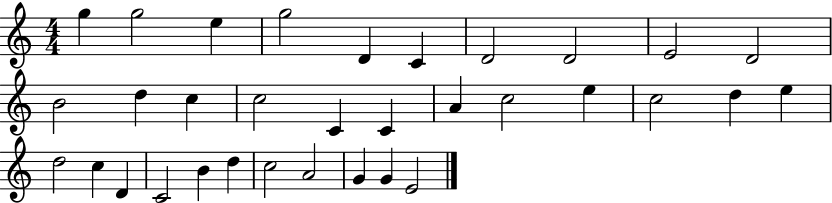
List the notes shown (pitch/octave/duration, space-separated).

G5/q G5/h E5/q G5/h D4/q C4/q D4/h D4/h E4/h D4/h B4/h D5/q C5/q C5/h C4/q C4/q A4/q C5/h E5/q C5/h D5/q E5/q D5/h C5/q D4/q C4/h B4/q D5/q C5/h A4/h G4/q G4/q E4/h